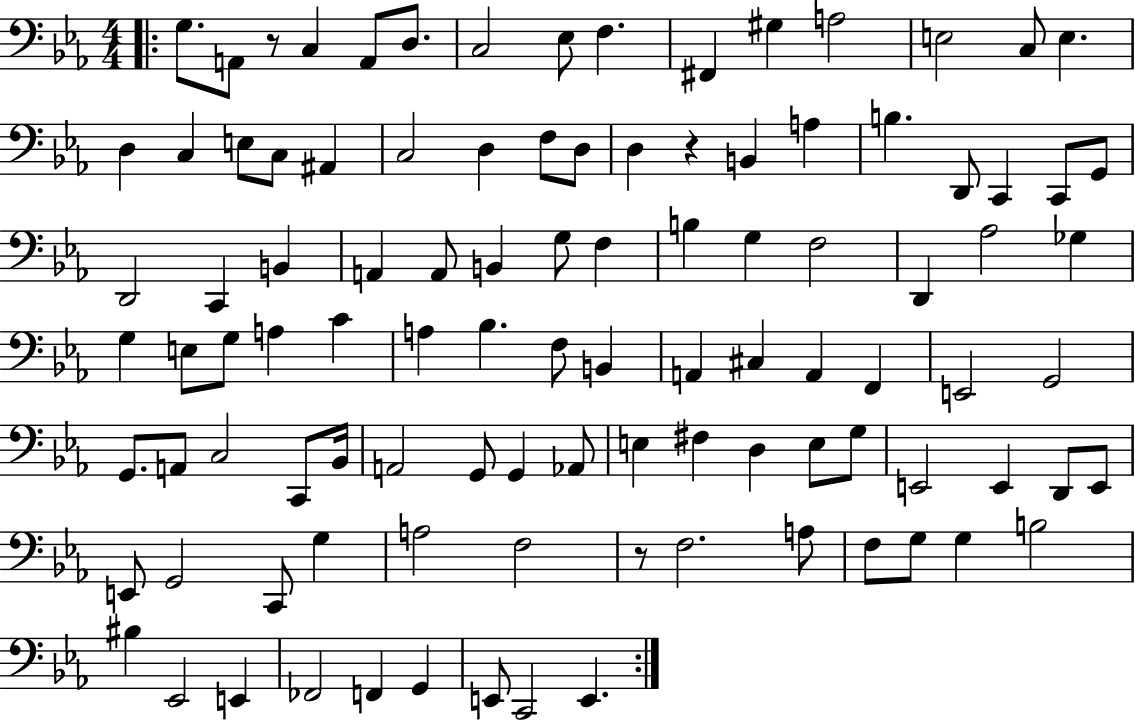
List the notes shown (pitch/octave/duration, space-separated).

G3/e. A2/e R/e C3/q A2/e D3/e. C3/h Eb3/e F3/q. F#2/q G#3/q A3/h E3/h C3/e E3/q. D3/q C3/q E3/e C3/e A#2/q C3/h D3/q F3/e D3/e D3/q R/q B2/q A3/q B3/q. D2/e C2/q C2/e G2/e D2/h C2/q B2/q A2/q A2/e B2/q G3/e F3/q B3/q G3/q F3/h D2/q Ab3/h Gb3/q G3/q E3/e G3/e A3/q C4/q A3/q Bb3/q. F3/e B2/q A2/q C#3/q A2/q F2/q E2/h G2/h G2/e. A2/e C3/h C2/e Bb2/s A2/h G2/e G2/q Ab2/e E3/q F#3/q D3/q E3/e G3/e E2/h E2/q D2/e E2/e E2/e G2/h C2/e G3/q A3/h F3/h R/e F3/h. A3/e F3/e G3/e G3/q B3/h B#3/q Eb2/h E2/q Fb2/h F2/q G2/q E2/e C2/h E2/q.